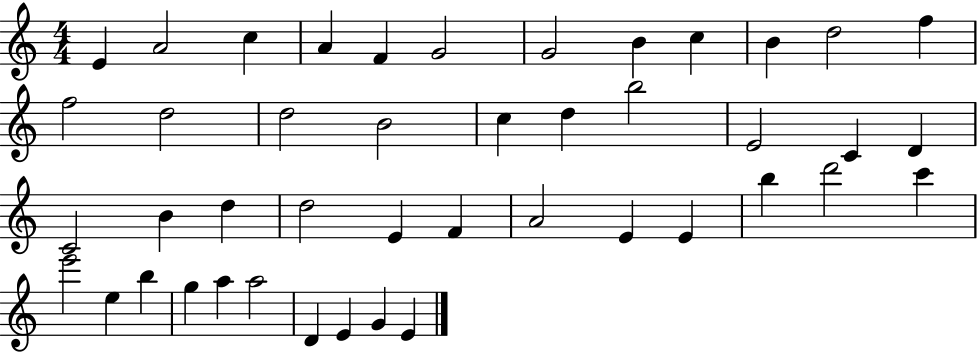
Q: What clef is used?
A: treble